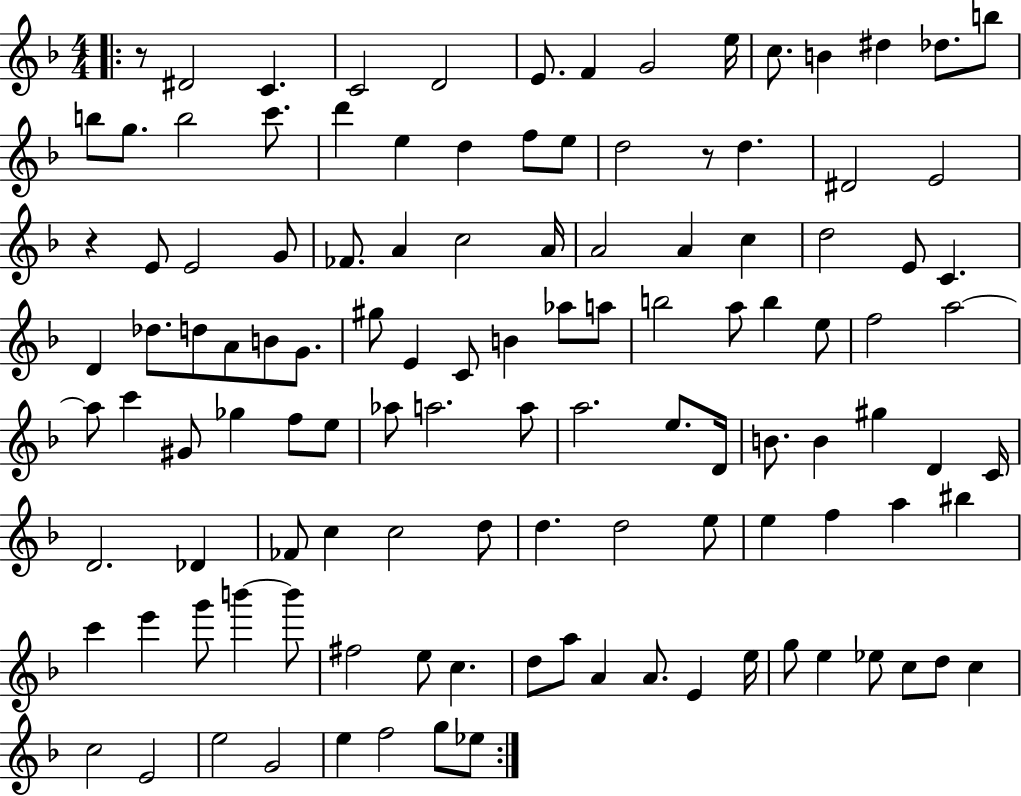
R/e D#4/h C4/q. C4/h D4/h E4/e. F4/q G4/h E5/s C5/e. B4/q D#5/q Db5/e. B5/e B5/e G5/e. B5/h C6/e. D6/q E5/q D5/q F5/e E5/e D5/h R/e D5/q. D#4/h E4/h R/q E4/e E4/h G4/e Fb4/e. A4/q C5/h A4/s A4/h A4/q C5/q D5/h E4/e C4/q. D4/q Db5/e. D5/e A4/e B4/e G4/e. G#5/e E4/q C4/e B4/q Ab5/e A5/e B5/h A5/e B5/q E5/e F5/h A5/h A5/e C6/q G#4/e Gb5/q F5/e E5/e Ab5/e A5/h. A5/e A5/h. E5/e. D4/s B4/e. B4/q G#5/q D4/q C4/s D4/h. Db4/q Fb4/e C5/q C5/h D5/e D5/q. D5/h E5/e E5/q F5/q A5/q B#5/q C6/q E6/q G6/e B6/q B6/e F#5/h E5/e C5/q. D5/e A5/e A4/q A4/e. E4/q E5/s G5/e E5/q Eb5/e C5/e D5/e C5/q C5/h E4/h E5/h G4/h E5/q F5/h G5/e Eb5/e